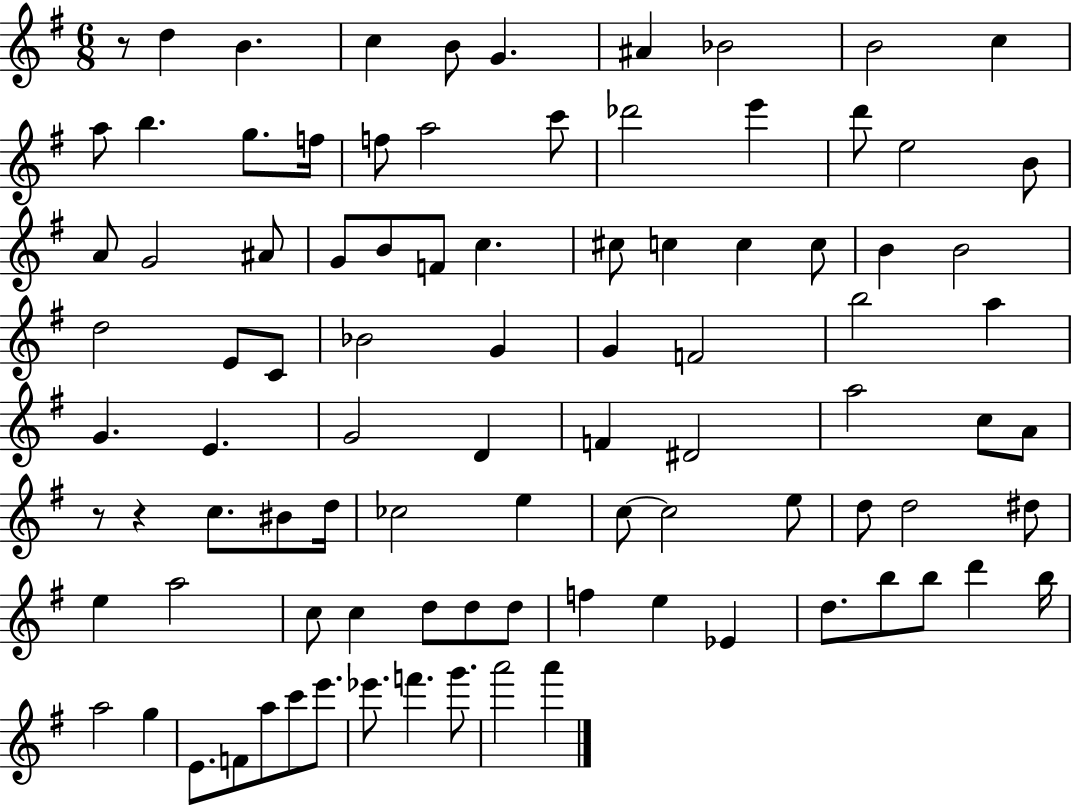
{
  \clef treble
  \numericTimeSignature
  \time 6/8
  \key g \major
  r8 d''4 b'4. | c''4 b'8 g'4. | ais'4 bes'2 | b'2 c''4 | \break a''8 b''4. g''8. f''16 | f''8 a''2 c'''8 | des'''2 e'''4 | d'''8 e''2 b'8 | \break a'8 g'2 ais'8 | g'8 b'8 f'8 c''4. | cis''8 c''4 c''4 c''8 | b'4 b'2 | \break d''2 e'8 c'8 | bes'2 g'4 | g'4 f'2 | b''2 a''4 | \break g'4. e'4. | g'2 d'4 | f'4 dis'2 | a''2 c''8 a'8 | \break r8 r4 c''8. bis'8 d''16 | ces''2 e''4 | c''8~ c''2 e''8 | d''8 d''2 dis''8 | \break e''4 a''2 | c''8 c''4 d''8 d''8 d''8 | f''4 e''4 ees'4 | d''8. b''8 b''8 d'''4 b''16 | \break a''2 g''4 | e'8. f'8 a''8 c'''8 e'''8. | ees'''8. f'''4. g'''8. | a'''2 a'''4 | \break \bar "|."
}